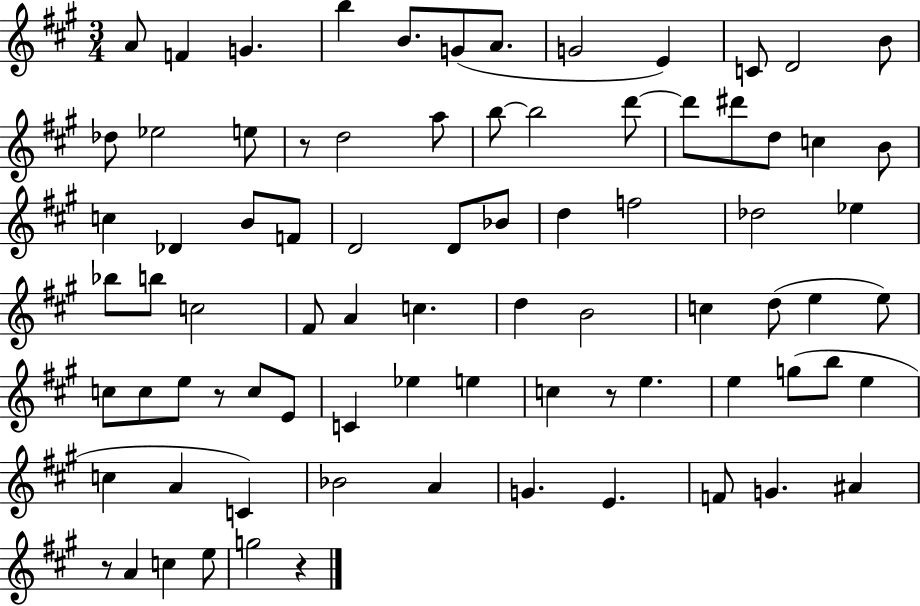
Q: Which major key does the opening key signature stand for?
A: A major